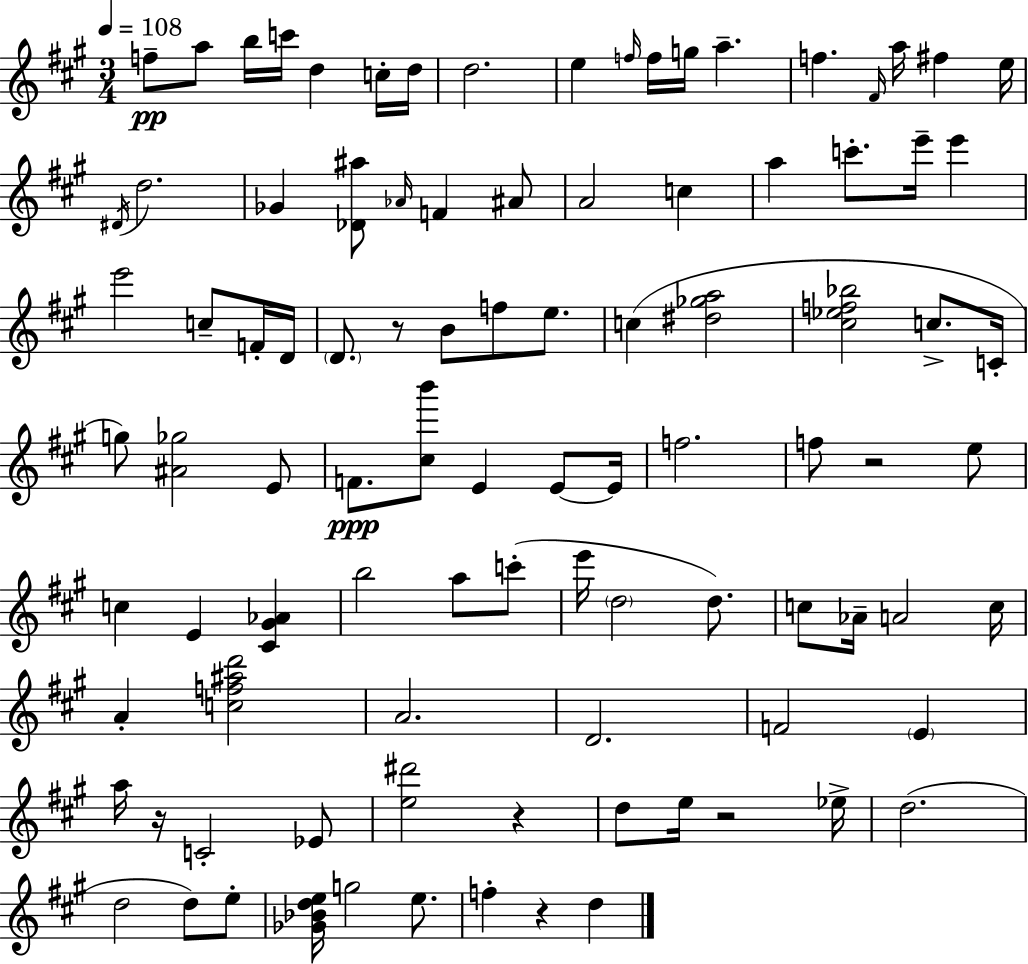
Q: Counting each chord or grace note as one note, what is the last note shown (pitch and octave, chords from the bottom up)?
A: D5